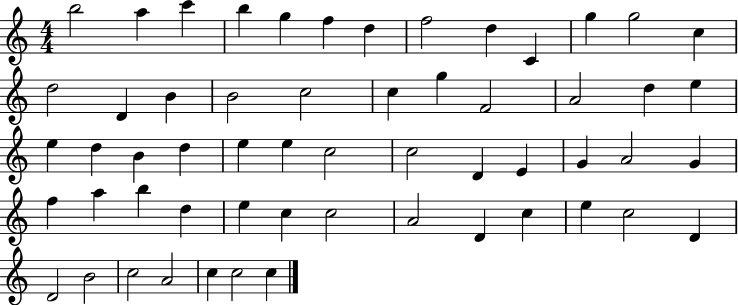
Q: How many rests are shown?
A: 0